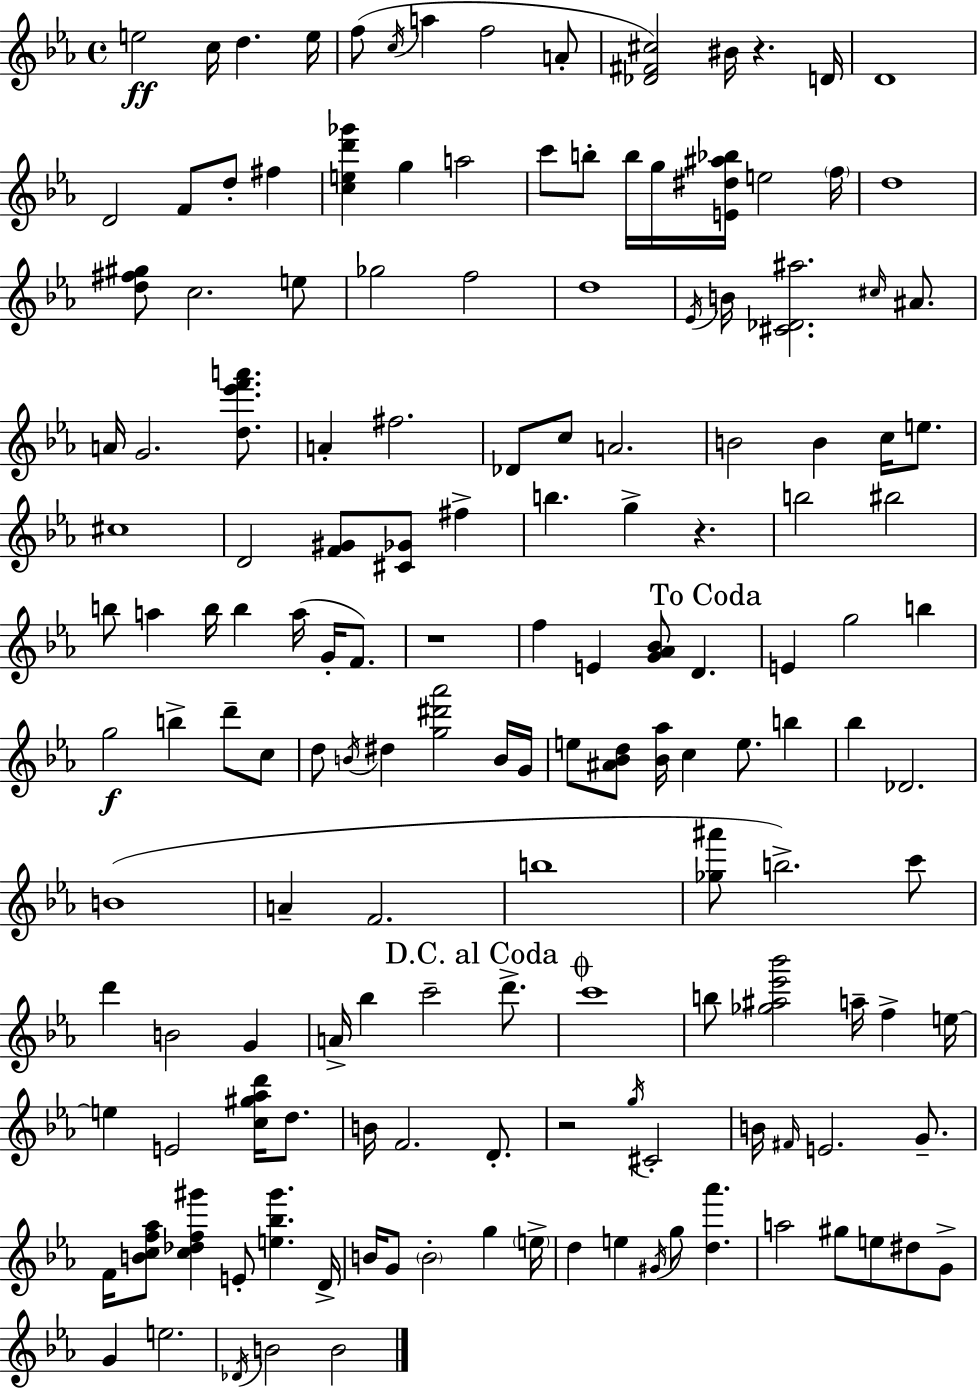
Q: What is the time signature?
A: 4/4